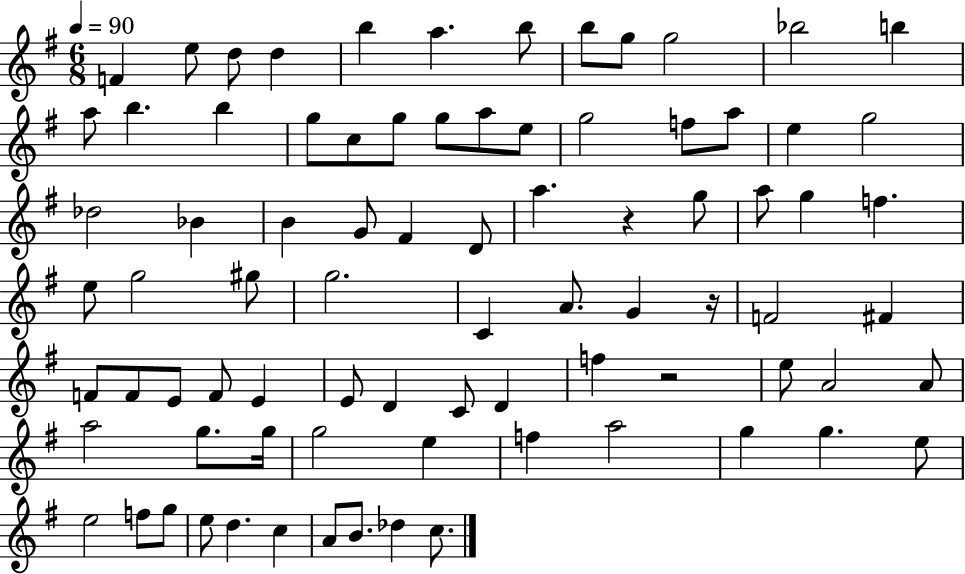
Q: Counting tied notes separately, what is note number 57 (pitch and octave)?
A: E5